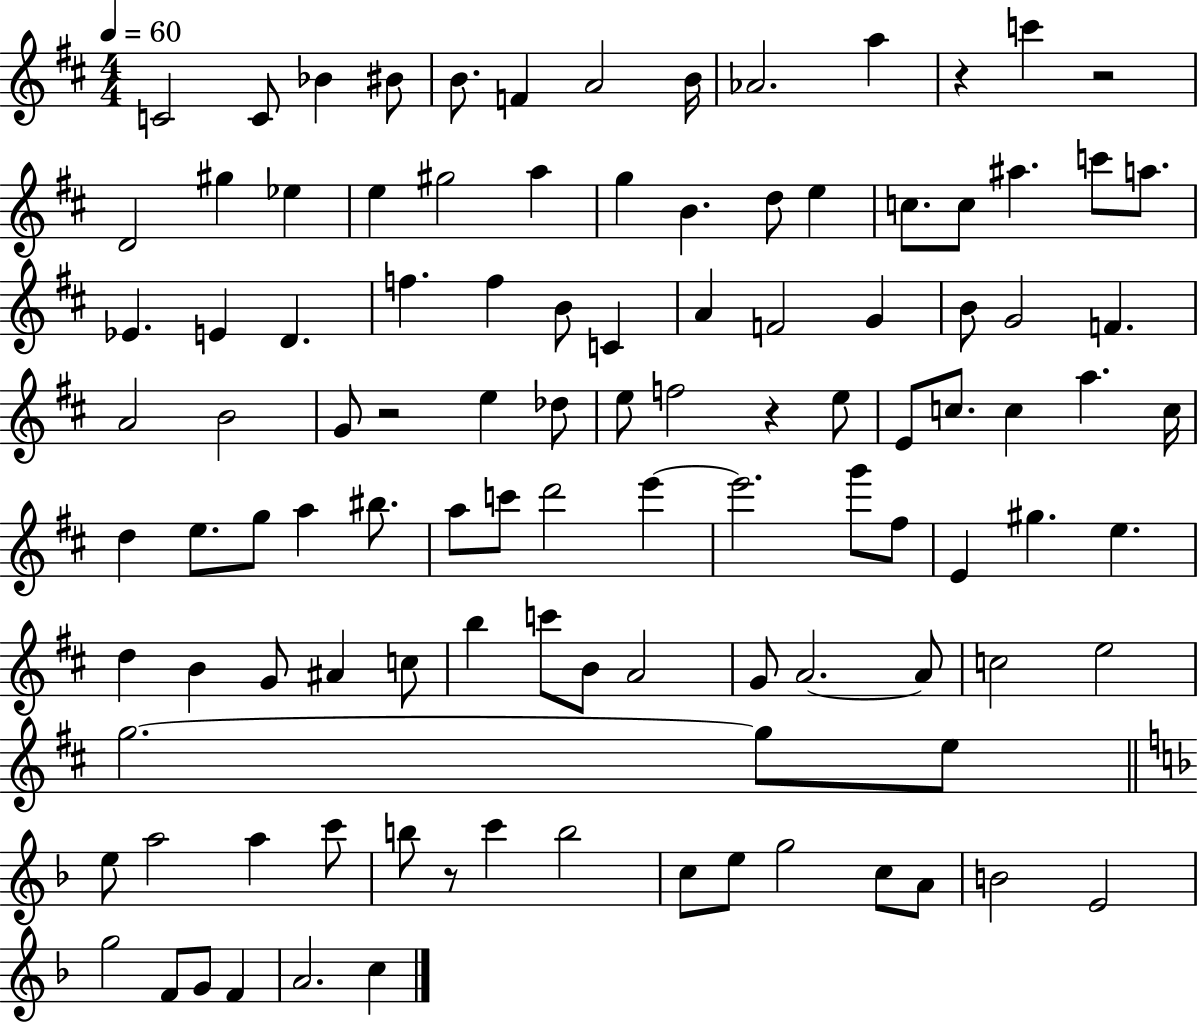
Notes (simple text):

C4/h C4/e Bb4/q B#4/e B4/e. F4/q A4/h B4/s Ab4/h. A5/q R/q C6/q R/h D4/h G#5/q Eb5/q E5/q G#5/h A5/q G5/q B4/q. D5/e E5/q C5/e. C5/e A#5/q. C6/e A5/e. Eb4/q. E4/q D4/q. F5/q. F5/q B4/e C4/q A4/q F4/h G4/q B4/e G4/h F4/q. A4/h B4/h G4/e R/h E5/q Db5/e E5/e F5/h R/q E5/e E4/e C5/e. C5/q A5/q. C5/s D5/q E5/e. G5/e A5/q B#5/e. A5/e C6/e D6/h E6/q E6/h. G6/e F#5/e E4/q G#5/q. E5/q. D5/q B4/q G4/e A#4/q C5/e B5/q C6/e B4/e A4/h G4/e A4/h. A4/e C5/h E5/h G5/h. G5/e E5/e E5/e A5/h A5/q C6/e B5/e R/e C6/q B5/h C5/e E5/e G5/h C5/e A4/e B4/h E4/h G5/h F4/e G4/e F4/q A4/h. C5/q